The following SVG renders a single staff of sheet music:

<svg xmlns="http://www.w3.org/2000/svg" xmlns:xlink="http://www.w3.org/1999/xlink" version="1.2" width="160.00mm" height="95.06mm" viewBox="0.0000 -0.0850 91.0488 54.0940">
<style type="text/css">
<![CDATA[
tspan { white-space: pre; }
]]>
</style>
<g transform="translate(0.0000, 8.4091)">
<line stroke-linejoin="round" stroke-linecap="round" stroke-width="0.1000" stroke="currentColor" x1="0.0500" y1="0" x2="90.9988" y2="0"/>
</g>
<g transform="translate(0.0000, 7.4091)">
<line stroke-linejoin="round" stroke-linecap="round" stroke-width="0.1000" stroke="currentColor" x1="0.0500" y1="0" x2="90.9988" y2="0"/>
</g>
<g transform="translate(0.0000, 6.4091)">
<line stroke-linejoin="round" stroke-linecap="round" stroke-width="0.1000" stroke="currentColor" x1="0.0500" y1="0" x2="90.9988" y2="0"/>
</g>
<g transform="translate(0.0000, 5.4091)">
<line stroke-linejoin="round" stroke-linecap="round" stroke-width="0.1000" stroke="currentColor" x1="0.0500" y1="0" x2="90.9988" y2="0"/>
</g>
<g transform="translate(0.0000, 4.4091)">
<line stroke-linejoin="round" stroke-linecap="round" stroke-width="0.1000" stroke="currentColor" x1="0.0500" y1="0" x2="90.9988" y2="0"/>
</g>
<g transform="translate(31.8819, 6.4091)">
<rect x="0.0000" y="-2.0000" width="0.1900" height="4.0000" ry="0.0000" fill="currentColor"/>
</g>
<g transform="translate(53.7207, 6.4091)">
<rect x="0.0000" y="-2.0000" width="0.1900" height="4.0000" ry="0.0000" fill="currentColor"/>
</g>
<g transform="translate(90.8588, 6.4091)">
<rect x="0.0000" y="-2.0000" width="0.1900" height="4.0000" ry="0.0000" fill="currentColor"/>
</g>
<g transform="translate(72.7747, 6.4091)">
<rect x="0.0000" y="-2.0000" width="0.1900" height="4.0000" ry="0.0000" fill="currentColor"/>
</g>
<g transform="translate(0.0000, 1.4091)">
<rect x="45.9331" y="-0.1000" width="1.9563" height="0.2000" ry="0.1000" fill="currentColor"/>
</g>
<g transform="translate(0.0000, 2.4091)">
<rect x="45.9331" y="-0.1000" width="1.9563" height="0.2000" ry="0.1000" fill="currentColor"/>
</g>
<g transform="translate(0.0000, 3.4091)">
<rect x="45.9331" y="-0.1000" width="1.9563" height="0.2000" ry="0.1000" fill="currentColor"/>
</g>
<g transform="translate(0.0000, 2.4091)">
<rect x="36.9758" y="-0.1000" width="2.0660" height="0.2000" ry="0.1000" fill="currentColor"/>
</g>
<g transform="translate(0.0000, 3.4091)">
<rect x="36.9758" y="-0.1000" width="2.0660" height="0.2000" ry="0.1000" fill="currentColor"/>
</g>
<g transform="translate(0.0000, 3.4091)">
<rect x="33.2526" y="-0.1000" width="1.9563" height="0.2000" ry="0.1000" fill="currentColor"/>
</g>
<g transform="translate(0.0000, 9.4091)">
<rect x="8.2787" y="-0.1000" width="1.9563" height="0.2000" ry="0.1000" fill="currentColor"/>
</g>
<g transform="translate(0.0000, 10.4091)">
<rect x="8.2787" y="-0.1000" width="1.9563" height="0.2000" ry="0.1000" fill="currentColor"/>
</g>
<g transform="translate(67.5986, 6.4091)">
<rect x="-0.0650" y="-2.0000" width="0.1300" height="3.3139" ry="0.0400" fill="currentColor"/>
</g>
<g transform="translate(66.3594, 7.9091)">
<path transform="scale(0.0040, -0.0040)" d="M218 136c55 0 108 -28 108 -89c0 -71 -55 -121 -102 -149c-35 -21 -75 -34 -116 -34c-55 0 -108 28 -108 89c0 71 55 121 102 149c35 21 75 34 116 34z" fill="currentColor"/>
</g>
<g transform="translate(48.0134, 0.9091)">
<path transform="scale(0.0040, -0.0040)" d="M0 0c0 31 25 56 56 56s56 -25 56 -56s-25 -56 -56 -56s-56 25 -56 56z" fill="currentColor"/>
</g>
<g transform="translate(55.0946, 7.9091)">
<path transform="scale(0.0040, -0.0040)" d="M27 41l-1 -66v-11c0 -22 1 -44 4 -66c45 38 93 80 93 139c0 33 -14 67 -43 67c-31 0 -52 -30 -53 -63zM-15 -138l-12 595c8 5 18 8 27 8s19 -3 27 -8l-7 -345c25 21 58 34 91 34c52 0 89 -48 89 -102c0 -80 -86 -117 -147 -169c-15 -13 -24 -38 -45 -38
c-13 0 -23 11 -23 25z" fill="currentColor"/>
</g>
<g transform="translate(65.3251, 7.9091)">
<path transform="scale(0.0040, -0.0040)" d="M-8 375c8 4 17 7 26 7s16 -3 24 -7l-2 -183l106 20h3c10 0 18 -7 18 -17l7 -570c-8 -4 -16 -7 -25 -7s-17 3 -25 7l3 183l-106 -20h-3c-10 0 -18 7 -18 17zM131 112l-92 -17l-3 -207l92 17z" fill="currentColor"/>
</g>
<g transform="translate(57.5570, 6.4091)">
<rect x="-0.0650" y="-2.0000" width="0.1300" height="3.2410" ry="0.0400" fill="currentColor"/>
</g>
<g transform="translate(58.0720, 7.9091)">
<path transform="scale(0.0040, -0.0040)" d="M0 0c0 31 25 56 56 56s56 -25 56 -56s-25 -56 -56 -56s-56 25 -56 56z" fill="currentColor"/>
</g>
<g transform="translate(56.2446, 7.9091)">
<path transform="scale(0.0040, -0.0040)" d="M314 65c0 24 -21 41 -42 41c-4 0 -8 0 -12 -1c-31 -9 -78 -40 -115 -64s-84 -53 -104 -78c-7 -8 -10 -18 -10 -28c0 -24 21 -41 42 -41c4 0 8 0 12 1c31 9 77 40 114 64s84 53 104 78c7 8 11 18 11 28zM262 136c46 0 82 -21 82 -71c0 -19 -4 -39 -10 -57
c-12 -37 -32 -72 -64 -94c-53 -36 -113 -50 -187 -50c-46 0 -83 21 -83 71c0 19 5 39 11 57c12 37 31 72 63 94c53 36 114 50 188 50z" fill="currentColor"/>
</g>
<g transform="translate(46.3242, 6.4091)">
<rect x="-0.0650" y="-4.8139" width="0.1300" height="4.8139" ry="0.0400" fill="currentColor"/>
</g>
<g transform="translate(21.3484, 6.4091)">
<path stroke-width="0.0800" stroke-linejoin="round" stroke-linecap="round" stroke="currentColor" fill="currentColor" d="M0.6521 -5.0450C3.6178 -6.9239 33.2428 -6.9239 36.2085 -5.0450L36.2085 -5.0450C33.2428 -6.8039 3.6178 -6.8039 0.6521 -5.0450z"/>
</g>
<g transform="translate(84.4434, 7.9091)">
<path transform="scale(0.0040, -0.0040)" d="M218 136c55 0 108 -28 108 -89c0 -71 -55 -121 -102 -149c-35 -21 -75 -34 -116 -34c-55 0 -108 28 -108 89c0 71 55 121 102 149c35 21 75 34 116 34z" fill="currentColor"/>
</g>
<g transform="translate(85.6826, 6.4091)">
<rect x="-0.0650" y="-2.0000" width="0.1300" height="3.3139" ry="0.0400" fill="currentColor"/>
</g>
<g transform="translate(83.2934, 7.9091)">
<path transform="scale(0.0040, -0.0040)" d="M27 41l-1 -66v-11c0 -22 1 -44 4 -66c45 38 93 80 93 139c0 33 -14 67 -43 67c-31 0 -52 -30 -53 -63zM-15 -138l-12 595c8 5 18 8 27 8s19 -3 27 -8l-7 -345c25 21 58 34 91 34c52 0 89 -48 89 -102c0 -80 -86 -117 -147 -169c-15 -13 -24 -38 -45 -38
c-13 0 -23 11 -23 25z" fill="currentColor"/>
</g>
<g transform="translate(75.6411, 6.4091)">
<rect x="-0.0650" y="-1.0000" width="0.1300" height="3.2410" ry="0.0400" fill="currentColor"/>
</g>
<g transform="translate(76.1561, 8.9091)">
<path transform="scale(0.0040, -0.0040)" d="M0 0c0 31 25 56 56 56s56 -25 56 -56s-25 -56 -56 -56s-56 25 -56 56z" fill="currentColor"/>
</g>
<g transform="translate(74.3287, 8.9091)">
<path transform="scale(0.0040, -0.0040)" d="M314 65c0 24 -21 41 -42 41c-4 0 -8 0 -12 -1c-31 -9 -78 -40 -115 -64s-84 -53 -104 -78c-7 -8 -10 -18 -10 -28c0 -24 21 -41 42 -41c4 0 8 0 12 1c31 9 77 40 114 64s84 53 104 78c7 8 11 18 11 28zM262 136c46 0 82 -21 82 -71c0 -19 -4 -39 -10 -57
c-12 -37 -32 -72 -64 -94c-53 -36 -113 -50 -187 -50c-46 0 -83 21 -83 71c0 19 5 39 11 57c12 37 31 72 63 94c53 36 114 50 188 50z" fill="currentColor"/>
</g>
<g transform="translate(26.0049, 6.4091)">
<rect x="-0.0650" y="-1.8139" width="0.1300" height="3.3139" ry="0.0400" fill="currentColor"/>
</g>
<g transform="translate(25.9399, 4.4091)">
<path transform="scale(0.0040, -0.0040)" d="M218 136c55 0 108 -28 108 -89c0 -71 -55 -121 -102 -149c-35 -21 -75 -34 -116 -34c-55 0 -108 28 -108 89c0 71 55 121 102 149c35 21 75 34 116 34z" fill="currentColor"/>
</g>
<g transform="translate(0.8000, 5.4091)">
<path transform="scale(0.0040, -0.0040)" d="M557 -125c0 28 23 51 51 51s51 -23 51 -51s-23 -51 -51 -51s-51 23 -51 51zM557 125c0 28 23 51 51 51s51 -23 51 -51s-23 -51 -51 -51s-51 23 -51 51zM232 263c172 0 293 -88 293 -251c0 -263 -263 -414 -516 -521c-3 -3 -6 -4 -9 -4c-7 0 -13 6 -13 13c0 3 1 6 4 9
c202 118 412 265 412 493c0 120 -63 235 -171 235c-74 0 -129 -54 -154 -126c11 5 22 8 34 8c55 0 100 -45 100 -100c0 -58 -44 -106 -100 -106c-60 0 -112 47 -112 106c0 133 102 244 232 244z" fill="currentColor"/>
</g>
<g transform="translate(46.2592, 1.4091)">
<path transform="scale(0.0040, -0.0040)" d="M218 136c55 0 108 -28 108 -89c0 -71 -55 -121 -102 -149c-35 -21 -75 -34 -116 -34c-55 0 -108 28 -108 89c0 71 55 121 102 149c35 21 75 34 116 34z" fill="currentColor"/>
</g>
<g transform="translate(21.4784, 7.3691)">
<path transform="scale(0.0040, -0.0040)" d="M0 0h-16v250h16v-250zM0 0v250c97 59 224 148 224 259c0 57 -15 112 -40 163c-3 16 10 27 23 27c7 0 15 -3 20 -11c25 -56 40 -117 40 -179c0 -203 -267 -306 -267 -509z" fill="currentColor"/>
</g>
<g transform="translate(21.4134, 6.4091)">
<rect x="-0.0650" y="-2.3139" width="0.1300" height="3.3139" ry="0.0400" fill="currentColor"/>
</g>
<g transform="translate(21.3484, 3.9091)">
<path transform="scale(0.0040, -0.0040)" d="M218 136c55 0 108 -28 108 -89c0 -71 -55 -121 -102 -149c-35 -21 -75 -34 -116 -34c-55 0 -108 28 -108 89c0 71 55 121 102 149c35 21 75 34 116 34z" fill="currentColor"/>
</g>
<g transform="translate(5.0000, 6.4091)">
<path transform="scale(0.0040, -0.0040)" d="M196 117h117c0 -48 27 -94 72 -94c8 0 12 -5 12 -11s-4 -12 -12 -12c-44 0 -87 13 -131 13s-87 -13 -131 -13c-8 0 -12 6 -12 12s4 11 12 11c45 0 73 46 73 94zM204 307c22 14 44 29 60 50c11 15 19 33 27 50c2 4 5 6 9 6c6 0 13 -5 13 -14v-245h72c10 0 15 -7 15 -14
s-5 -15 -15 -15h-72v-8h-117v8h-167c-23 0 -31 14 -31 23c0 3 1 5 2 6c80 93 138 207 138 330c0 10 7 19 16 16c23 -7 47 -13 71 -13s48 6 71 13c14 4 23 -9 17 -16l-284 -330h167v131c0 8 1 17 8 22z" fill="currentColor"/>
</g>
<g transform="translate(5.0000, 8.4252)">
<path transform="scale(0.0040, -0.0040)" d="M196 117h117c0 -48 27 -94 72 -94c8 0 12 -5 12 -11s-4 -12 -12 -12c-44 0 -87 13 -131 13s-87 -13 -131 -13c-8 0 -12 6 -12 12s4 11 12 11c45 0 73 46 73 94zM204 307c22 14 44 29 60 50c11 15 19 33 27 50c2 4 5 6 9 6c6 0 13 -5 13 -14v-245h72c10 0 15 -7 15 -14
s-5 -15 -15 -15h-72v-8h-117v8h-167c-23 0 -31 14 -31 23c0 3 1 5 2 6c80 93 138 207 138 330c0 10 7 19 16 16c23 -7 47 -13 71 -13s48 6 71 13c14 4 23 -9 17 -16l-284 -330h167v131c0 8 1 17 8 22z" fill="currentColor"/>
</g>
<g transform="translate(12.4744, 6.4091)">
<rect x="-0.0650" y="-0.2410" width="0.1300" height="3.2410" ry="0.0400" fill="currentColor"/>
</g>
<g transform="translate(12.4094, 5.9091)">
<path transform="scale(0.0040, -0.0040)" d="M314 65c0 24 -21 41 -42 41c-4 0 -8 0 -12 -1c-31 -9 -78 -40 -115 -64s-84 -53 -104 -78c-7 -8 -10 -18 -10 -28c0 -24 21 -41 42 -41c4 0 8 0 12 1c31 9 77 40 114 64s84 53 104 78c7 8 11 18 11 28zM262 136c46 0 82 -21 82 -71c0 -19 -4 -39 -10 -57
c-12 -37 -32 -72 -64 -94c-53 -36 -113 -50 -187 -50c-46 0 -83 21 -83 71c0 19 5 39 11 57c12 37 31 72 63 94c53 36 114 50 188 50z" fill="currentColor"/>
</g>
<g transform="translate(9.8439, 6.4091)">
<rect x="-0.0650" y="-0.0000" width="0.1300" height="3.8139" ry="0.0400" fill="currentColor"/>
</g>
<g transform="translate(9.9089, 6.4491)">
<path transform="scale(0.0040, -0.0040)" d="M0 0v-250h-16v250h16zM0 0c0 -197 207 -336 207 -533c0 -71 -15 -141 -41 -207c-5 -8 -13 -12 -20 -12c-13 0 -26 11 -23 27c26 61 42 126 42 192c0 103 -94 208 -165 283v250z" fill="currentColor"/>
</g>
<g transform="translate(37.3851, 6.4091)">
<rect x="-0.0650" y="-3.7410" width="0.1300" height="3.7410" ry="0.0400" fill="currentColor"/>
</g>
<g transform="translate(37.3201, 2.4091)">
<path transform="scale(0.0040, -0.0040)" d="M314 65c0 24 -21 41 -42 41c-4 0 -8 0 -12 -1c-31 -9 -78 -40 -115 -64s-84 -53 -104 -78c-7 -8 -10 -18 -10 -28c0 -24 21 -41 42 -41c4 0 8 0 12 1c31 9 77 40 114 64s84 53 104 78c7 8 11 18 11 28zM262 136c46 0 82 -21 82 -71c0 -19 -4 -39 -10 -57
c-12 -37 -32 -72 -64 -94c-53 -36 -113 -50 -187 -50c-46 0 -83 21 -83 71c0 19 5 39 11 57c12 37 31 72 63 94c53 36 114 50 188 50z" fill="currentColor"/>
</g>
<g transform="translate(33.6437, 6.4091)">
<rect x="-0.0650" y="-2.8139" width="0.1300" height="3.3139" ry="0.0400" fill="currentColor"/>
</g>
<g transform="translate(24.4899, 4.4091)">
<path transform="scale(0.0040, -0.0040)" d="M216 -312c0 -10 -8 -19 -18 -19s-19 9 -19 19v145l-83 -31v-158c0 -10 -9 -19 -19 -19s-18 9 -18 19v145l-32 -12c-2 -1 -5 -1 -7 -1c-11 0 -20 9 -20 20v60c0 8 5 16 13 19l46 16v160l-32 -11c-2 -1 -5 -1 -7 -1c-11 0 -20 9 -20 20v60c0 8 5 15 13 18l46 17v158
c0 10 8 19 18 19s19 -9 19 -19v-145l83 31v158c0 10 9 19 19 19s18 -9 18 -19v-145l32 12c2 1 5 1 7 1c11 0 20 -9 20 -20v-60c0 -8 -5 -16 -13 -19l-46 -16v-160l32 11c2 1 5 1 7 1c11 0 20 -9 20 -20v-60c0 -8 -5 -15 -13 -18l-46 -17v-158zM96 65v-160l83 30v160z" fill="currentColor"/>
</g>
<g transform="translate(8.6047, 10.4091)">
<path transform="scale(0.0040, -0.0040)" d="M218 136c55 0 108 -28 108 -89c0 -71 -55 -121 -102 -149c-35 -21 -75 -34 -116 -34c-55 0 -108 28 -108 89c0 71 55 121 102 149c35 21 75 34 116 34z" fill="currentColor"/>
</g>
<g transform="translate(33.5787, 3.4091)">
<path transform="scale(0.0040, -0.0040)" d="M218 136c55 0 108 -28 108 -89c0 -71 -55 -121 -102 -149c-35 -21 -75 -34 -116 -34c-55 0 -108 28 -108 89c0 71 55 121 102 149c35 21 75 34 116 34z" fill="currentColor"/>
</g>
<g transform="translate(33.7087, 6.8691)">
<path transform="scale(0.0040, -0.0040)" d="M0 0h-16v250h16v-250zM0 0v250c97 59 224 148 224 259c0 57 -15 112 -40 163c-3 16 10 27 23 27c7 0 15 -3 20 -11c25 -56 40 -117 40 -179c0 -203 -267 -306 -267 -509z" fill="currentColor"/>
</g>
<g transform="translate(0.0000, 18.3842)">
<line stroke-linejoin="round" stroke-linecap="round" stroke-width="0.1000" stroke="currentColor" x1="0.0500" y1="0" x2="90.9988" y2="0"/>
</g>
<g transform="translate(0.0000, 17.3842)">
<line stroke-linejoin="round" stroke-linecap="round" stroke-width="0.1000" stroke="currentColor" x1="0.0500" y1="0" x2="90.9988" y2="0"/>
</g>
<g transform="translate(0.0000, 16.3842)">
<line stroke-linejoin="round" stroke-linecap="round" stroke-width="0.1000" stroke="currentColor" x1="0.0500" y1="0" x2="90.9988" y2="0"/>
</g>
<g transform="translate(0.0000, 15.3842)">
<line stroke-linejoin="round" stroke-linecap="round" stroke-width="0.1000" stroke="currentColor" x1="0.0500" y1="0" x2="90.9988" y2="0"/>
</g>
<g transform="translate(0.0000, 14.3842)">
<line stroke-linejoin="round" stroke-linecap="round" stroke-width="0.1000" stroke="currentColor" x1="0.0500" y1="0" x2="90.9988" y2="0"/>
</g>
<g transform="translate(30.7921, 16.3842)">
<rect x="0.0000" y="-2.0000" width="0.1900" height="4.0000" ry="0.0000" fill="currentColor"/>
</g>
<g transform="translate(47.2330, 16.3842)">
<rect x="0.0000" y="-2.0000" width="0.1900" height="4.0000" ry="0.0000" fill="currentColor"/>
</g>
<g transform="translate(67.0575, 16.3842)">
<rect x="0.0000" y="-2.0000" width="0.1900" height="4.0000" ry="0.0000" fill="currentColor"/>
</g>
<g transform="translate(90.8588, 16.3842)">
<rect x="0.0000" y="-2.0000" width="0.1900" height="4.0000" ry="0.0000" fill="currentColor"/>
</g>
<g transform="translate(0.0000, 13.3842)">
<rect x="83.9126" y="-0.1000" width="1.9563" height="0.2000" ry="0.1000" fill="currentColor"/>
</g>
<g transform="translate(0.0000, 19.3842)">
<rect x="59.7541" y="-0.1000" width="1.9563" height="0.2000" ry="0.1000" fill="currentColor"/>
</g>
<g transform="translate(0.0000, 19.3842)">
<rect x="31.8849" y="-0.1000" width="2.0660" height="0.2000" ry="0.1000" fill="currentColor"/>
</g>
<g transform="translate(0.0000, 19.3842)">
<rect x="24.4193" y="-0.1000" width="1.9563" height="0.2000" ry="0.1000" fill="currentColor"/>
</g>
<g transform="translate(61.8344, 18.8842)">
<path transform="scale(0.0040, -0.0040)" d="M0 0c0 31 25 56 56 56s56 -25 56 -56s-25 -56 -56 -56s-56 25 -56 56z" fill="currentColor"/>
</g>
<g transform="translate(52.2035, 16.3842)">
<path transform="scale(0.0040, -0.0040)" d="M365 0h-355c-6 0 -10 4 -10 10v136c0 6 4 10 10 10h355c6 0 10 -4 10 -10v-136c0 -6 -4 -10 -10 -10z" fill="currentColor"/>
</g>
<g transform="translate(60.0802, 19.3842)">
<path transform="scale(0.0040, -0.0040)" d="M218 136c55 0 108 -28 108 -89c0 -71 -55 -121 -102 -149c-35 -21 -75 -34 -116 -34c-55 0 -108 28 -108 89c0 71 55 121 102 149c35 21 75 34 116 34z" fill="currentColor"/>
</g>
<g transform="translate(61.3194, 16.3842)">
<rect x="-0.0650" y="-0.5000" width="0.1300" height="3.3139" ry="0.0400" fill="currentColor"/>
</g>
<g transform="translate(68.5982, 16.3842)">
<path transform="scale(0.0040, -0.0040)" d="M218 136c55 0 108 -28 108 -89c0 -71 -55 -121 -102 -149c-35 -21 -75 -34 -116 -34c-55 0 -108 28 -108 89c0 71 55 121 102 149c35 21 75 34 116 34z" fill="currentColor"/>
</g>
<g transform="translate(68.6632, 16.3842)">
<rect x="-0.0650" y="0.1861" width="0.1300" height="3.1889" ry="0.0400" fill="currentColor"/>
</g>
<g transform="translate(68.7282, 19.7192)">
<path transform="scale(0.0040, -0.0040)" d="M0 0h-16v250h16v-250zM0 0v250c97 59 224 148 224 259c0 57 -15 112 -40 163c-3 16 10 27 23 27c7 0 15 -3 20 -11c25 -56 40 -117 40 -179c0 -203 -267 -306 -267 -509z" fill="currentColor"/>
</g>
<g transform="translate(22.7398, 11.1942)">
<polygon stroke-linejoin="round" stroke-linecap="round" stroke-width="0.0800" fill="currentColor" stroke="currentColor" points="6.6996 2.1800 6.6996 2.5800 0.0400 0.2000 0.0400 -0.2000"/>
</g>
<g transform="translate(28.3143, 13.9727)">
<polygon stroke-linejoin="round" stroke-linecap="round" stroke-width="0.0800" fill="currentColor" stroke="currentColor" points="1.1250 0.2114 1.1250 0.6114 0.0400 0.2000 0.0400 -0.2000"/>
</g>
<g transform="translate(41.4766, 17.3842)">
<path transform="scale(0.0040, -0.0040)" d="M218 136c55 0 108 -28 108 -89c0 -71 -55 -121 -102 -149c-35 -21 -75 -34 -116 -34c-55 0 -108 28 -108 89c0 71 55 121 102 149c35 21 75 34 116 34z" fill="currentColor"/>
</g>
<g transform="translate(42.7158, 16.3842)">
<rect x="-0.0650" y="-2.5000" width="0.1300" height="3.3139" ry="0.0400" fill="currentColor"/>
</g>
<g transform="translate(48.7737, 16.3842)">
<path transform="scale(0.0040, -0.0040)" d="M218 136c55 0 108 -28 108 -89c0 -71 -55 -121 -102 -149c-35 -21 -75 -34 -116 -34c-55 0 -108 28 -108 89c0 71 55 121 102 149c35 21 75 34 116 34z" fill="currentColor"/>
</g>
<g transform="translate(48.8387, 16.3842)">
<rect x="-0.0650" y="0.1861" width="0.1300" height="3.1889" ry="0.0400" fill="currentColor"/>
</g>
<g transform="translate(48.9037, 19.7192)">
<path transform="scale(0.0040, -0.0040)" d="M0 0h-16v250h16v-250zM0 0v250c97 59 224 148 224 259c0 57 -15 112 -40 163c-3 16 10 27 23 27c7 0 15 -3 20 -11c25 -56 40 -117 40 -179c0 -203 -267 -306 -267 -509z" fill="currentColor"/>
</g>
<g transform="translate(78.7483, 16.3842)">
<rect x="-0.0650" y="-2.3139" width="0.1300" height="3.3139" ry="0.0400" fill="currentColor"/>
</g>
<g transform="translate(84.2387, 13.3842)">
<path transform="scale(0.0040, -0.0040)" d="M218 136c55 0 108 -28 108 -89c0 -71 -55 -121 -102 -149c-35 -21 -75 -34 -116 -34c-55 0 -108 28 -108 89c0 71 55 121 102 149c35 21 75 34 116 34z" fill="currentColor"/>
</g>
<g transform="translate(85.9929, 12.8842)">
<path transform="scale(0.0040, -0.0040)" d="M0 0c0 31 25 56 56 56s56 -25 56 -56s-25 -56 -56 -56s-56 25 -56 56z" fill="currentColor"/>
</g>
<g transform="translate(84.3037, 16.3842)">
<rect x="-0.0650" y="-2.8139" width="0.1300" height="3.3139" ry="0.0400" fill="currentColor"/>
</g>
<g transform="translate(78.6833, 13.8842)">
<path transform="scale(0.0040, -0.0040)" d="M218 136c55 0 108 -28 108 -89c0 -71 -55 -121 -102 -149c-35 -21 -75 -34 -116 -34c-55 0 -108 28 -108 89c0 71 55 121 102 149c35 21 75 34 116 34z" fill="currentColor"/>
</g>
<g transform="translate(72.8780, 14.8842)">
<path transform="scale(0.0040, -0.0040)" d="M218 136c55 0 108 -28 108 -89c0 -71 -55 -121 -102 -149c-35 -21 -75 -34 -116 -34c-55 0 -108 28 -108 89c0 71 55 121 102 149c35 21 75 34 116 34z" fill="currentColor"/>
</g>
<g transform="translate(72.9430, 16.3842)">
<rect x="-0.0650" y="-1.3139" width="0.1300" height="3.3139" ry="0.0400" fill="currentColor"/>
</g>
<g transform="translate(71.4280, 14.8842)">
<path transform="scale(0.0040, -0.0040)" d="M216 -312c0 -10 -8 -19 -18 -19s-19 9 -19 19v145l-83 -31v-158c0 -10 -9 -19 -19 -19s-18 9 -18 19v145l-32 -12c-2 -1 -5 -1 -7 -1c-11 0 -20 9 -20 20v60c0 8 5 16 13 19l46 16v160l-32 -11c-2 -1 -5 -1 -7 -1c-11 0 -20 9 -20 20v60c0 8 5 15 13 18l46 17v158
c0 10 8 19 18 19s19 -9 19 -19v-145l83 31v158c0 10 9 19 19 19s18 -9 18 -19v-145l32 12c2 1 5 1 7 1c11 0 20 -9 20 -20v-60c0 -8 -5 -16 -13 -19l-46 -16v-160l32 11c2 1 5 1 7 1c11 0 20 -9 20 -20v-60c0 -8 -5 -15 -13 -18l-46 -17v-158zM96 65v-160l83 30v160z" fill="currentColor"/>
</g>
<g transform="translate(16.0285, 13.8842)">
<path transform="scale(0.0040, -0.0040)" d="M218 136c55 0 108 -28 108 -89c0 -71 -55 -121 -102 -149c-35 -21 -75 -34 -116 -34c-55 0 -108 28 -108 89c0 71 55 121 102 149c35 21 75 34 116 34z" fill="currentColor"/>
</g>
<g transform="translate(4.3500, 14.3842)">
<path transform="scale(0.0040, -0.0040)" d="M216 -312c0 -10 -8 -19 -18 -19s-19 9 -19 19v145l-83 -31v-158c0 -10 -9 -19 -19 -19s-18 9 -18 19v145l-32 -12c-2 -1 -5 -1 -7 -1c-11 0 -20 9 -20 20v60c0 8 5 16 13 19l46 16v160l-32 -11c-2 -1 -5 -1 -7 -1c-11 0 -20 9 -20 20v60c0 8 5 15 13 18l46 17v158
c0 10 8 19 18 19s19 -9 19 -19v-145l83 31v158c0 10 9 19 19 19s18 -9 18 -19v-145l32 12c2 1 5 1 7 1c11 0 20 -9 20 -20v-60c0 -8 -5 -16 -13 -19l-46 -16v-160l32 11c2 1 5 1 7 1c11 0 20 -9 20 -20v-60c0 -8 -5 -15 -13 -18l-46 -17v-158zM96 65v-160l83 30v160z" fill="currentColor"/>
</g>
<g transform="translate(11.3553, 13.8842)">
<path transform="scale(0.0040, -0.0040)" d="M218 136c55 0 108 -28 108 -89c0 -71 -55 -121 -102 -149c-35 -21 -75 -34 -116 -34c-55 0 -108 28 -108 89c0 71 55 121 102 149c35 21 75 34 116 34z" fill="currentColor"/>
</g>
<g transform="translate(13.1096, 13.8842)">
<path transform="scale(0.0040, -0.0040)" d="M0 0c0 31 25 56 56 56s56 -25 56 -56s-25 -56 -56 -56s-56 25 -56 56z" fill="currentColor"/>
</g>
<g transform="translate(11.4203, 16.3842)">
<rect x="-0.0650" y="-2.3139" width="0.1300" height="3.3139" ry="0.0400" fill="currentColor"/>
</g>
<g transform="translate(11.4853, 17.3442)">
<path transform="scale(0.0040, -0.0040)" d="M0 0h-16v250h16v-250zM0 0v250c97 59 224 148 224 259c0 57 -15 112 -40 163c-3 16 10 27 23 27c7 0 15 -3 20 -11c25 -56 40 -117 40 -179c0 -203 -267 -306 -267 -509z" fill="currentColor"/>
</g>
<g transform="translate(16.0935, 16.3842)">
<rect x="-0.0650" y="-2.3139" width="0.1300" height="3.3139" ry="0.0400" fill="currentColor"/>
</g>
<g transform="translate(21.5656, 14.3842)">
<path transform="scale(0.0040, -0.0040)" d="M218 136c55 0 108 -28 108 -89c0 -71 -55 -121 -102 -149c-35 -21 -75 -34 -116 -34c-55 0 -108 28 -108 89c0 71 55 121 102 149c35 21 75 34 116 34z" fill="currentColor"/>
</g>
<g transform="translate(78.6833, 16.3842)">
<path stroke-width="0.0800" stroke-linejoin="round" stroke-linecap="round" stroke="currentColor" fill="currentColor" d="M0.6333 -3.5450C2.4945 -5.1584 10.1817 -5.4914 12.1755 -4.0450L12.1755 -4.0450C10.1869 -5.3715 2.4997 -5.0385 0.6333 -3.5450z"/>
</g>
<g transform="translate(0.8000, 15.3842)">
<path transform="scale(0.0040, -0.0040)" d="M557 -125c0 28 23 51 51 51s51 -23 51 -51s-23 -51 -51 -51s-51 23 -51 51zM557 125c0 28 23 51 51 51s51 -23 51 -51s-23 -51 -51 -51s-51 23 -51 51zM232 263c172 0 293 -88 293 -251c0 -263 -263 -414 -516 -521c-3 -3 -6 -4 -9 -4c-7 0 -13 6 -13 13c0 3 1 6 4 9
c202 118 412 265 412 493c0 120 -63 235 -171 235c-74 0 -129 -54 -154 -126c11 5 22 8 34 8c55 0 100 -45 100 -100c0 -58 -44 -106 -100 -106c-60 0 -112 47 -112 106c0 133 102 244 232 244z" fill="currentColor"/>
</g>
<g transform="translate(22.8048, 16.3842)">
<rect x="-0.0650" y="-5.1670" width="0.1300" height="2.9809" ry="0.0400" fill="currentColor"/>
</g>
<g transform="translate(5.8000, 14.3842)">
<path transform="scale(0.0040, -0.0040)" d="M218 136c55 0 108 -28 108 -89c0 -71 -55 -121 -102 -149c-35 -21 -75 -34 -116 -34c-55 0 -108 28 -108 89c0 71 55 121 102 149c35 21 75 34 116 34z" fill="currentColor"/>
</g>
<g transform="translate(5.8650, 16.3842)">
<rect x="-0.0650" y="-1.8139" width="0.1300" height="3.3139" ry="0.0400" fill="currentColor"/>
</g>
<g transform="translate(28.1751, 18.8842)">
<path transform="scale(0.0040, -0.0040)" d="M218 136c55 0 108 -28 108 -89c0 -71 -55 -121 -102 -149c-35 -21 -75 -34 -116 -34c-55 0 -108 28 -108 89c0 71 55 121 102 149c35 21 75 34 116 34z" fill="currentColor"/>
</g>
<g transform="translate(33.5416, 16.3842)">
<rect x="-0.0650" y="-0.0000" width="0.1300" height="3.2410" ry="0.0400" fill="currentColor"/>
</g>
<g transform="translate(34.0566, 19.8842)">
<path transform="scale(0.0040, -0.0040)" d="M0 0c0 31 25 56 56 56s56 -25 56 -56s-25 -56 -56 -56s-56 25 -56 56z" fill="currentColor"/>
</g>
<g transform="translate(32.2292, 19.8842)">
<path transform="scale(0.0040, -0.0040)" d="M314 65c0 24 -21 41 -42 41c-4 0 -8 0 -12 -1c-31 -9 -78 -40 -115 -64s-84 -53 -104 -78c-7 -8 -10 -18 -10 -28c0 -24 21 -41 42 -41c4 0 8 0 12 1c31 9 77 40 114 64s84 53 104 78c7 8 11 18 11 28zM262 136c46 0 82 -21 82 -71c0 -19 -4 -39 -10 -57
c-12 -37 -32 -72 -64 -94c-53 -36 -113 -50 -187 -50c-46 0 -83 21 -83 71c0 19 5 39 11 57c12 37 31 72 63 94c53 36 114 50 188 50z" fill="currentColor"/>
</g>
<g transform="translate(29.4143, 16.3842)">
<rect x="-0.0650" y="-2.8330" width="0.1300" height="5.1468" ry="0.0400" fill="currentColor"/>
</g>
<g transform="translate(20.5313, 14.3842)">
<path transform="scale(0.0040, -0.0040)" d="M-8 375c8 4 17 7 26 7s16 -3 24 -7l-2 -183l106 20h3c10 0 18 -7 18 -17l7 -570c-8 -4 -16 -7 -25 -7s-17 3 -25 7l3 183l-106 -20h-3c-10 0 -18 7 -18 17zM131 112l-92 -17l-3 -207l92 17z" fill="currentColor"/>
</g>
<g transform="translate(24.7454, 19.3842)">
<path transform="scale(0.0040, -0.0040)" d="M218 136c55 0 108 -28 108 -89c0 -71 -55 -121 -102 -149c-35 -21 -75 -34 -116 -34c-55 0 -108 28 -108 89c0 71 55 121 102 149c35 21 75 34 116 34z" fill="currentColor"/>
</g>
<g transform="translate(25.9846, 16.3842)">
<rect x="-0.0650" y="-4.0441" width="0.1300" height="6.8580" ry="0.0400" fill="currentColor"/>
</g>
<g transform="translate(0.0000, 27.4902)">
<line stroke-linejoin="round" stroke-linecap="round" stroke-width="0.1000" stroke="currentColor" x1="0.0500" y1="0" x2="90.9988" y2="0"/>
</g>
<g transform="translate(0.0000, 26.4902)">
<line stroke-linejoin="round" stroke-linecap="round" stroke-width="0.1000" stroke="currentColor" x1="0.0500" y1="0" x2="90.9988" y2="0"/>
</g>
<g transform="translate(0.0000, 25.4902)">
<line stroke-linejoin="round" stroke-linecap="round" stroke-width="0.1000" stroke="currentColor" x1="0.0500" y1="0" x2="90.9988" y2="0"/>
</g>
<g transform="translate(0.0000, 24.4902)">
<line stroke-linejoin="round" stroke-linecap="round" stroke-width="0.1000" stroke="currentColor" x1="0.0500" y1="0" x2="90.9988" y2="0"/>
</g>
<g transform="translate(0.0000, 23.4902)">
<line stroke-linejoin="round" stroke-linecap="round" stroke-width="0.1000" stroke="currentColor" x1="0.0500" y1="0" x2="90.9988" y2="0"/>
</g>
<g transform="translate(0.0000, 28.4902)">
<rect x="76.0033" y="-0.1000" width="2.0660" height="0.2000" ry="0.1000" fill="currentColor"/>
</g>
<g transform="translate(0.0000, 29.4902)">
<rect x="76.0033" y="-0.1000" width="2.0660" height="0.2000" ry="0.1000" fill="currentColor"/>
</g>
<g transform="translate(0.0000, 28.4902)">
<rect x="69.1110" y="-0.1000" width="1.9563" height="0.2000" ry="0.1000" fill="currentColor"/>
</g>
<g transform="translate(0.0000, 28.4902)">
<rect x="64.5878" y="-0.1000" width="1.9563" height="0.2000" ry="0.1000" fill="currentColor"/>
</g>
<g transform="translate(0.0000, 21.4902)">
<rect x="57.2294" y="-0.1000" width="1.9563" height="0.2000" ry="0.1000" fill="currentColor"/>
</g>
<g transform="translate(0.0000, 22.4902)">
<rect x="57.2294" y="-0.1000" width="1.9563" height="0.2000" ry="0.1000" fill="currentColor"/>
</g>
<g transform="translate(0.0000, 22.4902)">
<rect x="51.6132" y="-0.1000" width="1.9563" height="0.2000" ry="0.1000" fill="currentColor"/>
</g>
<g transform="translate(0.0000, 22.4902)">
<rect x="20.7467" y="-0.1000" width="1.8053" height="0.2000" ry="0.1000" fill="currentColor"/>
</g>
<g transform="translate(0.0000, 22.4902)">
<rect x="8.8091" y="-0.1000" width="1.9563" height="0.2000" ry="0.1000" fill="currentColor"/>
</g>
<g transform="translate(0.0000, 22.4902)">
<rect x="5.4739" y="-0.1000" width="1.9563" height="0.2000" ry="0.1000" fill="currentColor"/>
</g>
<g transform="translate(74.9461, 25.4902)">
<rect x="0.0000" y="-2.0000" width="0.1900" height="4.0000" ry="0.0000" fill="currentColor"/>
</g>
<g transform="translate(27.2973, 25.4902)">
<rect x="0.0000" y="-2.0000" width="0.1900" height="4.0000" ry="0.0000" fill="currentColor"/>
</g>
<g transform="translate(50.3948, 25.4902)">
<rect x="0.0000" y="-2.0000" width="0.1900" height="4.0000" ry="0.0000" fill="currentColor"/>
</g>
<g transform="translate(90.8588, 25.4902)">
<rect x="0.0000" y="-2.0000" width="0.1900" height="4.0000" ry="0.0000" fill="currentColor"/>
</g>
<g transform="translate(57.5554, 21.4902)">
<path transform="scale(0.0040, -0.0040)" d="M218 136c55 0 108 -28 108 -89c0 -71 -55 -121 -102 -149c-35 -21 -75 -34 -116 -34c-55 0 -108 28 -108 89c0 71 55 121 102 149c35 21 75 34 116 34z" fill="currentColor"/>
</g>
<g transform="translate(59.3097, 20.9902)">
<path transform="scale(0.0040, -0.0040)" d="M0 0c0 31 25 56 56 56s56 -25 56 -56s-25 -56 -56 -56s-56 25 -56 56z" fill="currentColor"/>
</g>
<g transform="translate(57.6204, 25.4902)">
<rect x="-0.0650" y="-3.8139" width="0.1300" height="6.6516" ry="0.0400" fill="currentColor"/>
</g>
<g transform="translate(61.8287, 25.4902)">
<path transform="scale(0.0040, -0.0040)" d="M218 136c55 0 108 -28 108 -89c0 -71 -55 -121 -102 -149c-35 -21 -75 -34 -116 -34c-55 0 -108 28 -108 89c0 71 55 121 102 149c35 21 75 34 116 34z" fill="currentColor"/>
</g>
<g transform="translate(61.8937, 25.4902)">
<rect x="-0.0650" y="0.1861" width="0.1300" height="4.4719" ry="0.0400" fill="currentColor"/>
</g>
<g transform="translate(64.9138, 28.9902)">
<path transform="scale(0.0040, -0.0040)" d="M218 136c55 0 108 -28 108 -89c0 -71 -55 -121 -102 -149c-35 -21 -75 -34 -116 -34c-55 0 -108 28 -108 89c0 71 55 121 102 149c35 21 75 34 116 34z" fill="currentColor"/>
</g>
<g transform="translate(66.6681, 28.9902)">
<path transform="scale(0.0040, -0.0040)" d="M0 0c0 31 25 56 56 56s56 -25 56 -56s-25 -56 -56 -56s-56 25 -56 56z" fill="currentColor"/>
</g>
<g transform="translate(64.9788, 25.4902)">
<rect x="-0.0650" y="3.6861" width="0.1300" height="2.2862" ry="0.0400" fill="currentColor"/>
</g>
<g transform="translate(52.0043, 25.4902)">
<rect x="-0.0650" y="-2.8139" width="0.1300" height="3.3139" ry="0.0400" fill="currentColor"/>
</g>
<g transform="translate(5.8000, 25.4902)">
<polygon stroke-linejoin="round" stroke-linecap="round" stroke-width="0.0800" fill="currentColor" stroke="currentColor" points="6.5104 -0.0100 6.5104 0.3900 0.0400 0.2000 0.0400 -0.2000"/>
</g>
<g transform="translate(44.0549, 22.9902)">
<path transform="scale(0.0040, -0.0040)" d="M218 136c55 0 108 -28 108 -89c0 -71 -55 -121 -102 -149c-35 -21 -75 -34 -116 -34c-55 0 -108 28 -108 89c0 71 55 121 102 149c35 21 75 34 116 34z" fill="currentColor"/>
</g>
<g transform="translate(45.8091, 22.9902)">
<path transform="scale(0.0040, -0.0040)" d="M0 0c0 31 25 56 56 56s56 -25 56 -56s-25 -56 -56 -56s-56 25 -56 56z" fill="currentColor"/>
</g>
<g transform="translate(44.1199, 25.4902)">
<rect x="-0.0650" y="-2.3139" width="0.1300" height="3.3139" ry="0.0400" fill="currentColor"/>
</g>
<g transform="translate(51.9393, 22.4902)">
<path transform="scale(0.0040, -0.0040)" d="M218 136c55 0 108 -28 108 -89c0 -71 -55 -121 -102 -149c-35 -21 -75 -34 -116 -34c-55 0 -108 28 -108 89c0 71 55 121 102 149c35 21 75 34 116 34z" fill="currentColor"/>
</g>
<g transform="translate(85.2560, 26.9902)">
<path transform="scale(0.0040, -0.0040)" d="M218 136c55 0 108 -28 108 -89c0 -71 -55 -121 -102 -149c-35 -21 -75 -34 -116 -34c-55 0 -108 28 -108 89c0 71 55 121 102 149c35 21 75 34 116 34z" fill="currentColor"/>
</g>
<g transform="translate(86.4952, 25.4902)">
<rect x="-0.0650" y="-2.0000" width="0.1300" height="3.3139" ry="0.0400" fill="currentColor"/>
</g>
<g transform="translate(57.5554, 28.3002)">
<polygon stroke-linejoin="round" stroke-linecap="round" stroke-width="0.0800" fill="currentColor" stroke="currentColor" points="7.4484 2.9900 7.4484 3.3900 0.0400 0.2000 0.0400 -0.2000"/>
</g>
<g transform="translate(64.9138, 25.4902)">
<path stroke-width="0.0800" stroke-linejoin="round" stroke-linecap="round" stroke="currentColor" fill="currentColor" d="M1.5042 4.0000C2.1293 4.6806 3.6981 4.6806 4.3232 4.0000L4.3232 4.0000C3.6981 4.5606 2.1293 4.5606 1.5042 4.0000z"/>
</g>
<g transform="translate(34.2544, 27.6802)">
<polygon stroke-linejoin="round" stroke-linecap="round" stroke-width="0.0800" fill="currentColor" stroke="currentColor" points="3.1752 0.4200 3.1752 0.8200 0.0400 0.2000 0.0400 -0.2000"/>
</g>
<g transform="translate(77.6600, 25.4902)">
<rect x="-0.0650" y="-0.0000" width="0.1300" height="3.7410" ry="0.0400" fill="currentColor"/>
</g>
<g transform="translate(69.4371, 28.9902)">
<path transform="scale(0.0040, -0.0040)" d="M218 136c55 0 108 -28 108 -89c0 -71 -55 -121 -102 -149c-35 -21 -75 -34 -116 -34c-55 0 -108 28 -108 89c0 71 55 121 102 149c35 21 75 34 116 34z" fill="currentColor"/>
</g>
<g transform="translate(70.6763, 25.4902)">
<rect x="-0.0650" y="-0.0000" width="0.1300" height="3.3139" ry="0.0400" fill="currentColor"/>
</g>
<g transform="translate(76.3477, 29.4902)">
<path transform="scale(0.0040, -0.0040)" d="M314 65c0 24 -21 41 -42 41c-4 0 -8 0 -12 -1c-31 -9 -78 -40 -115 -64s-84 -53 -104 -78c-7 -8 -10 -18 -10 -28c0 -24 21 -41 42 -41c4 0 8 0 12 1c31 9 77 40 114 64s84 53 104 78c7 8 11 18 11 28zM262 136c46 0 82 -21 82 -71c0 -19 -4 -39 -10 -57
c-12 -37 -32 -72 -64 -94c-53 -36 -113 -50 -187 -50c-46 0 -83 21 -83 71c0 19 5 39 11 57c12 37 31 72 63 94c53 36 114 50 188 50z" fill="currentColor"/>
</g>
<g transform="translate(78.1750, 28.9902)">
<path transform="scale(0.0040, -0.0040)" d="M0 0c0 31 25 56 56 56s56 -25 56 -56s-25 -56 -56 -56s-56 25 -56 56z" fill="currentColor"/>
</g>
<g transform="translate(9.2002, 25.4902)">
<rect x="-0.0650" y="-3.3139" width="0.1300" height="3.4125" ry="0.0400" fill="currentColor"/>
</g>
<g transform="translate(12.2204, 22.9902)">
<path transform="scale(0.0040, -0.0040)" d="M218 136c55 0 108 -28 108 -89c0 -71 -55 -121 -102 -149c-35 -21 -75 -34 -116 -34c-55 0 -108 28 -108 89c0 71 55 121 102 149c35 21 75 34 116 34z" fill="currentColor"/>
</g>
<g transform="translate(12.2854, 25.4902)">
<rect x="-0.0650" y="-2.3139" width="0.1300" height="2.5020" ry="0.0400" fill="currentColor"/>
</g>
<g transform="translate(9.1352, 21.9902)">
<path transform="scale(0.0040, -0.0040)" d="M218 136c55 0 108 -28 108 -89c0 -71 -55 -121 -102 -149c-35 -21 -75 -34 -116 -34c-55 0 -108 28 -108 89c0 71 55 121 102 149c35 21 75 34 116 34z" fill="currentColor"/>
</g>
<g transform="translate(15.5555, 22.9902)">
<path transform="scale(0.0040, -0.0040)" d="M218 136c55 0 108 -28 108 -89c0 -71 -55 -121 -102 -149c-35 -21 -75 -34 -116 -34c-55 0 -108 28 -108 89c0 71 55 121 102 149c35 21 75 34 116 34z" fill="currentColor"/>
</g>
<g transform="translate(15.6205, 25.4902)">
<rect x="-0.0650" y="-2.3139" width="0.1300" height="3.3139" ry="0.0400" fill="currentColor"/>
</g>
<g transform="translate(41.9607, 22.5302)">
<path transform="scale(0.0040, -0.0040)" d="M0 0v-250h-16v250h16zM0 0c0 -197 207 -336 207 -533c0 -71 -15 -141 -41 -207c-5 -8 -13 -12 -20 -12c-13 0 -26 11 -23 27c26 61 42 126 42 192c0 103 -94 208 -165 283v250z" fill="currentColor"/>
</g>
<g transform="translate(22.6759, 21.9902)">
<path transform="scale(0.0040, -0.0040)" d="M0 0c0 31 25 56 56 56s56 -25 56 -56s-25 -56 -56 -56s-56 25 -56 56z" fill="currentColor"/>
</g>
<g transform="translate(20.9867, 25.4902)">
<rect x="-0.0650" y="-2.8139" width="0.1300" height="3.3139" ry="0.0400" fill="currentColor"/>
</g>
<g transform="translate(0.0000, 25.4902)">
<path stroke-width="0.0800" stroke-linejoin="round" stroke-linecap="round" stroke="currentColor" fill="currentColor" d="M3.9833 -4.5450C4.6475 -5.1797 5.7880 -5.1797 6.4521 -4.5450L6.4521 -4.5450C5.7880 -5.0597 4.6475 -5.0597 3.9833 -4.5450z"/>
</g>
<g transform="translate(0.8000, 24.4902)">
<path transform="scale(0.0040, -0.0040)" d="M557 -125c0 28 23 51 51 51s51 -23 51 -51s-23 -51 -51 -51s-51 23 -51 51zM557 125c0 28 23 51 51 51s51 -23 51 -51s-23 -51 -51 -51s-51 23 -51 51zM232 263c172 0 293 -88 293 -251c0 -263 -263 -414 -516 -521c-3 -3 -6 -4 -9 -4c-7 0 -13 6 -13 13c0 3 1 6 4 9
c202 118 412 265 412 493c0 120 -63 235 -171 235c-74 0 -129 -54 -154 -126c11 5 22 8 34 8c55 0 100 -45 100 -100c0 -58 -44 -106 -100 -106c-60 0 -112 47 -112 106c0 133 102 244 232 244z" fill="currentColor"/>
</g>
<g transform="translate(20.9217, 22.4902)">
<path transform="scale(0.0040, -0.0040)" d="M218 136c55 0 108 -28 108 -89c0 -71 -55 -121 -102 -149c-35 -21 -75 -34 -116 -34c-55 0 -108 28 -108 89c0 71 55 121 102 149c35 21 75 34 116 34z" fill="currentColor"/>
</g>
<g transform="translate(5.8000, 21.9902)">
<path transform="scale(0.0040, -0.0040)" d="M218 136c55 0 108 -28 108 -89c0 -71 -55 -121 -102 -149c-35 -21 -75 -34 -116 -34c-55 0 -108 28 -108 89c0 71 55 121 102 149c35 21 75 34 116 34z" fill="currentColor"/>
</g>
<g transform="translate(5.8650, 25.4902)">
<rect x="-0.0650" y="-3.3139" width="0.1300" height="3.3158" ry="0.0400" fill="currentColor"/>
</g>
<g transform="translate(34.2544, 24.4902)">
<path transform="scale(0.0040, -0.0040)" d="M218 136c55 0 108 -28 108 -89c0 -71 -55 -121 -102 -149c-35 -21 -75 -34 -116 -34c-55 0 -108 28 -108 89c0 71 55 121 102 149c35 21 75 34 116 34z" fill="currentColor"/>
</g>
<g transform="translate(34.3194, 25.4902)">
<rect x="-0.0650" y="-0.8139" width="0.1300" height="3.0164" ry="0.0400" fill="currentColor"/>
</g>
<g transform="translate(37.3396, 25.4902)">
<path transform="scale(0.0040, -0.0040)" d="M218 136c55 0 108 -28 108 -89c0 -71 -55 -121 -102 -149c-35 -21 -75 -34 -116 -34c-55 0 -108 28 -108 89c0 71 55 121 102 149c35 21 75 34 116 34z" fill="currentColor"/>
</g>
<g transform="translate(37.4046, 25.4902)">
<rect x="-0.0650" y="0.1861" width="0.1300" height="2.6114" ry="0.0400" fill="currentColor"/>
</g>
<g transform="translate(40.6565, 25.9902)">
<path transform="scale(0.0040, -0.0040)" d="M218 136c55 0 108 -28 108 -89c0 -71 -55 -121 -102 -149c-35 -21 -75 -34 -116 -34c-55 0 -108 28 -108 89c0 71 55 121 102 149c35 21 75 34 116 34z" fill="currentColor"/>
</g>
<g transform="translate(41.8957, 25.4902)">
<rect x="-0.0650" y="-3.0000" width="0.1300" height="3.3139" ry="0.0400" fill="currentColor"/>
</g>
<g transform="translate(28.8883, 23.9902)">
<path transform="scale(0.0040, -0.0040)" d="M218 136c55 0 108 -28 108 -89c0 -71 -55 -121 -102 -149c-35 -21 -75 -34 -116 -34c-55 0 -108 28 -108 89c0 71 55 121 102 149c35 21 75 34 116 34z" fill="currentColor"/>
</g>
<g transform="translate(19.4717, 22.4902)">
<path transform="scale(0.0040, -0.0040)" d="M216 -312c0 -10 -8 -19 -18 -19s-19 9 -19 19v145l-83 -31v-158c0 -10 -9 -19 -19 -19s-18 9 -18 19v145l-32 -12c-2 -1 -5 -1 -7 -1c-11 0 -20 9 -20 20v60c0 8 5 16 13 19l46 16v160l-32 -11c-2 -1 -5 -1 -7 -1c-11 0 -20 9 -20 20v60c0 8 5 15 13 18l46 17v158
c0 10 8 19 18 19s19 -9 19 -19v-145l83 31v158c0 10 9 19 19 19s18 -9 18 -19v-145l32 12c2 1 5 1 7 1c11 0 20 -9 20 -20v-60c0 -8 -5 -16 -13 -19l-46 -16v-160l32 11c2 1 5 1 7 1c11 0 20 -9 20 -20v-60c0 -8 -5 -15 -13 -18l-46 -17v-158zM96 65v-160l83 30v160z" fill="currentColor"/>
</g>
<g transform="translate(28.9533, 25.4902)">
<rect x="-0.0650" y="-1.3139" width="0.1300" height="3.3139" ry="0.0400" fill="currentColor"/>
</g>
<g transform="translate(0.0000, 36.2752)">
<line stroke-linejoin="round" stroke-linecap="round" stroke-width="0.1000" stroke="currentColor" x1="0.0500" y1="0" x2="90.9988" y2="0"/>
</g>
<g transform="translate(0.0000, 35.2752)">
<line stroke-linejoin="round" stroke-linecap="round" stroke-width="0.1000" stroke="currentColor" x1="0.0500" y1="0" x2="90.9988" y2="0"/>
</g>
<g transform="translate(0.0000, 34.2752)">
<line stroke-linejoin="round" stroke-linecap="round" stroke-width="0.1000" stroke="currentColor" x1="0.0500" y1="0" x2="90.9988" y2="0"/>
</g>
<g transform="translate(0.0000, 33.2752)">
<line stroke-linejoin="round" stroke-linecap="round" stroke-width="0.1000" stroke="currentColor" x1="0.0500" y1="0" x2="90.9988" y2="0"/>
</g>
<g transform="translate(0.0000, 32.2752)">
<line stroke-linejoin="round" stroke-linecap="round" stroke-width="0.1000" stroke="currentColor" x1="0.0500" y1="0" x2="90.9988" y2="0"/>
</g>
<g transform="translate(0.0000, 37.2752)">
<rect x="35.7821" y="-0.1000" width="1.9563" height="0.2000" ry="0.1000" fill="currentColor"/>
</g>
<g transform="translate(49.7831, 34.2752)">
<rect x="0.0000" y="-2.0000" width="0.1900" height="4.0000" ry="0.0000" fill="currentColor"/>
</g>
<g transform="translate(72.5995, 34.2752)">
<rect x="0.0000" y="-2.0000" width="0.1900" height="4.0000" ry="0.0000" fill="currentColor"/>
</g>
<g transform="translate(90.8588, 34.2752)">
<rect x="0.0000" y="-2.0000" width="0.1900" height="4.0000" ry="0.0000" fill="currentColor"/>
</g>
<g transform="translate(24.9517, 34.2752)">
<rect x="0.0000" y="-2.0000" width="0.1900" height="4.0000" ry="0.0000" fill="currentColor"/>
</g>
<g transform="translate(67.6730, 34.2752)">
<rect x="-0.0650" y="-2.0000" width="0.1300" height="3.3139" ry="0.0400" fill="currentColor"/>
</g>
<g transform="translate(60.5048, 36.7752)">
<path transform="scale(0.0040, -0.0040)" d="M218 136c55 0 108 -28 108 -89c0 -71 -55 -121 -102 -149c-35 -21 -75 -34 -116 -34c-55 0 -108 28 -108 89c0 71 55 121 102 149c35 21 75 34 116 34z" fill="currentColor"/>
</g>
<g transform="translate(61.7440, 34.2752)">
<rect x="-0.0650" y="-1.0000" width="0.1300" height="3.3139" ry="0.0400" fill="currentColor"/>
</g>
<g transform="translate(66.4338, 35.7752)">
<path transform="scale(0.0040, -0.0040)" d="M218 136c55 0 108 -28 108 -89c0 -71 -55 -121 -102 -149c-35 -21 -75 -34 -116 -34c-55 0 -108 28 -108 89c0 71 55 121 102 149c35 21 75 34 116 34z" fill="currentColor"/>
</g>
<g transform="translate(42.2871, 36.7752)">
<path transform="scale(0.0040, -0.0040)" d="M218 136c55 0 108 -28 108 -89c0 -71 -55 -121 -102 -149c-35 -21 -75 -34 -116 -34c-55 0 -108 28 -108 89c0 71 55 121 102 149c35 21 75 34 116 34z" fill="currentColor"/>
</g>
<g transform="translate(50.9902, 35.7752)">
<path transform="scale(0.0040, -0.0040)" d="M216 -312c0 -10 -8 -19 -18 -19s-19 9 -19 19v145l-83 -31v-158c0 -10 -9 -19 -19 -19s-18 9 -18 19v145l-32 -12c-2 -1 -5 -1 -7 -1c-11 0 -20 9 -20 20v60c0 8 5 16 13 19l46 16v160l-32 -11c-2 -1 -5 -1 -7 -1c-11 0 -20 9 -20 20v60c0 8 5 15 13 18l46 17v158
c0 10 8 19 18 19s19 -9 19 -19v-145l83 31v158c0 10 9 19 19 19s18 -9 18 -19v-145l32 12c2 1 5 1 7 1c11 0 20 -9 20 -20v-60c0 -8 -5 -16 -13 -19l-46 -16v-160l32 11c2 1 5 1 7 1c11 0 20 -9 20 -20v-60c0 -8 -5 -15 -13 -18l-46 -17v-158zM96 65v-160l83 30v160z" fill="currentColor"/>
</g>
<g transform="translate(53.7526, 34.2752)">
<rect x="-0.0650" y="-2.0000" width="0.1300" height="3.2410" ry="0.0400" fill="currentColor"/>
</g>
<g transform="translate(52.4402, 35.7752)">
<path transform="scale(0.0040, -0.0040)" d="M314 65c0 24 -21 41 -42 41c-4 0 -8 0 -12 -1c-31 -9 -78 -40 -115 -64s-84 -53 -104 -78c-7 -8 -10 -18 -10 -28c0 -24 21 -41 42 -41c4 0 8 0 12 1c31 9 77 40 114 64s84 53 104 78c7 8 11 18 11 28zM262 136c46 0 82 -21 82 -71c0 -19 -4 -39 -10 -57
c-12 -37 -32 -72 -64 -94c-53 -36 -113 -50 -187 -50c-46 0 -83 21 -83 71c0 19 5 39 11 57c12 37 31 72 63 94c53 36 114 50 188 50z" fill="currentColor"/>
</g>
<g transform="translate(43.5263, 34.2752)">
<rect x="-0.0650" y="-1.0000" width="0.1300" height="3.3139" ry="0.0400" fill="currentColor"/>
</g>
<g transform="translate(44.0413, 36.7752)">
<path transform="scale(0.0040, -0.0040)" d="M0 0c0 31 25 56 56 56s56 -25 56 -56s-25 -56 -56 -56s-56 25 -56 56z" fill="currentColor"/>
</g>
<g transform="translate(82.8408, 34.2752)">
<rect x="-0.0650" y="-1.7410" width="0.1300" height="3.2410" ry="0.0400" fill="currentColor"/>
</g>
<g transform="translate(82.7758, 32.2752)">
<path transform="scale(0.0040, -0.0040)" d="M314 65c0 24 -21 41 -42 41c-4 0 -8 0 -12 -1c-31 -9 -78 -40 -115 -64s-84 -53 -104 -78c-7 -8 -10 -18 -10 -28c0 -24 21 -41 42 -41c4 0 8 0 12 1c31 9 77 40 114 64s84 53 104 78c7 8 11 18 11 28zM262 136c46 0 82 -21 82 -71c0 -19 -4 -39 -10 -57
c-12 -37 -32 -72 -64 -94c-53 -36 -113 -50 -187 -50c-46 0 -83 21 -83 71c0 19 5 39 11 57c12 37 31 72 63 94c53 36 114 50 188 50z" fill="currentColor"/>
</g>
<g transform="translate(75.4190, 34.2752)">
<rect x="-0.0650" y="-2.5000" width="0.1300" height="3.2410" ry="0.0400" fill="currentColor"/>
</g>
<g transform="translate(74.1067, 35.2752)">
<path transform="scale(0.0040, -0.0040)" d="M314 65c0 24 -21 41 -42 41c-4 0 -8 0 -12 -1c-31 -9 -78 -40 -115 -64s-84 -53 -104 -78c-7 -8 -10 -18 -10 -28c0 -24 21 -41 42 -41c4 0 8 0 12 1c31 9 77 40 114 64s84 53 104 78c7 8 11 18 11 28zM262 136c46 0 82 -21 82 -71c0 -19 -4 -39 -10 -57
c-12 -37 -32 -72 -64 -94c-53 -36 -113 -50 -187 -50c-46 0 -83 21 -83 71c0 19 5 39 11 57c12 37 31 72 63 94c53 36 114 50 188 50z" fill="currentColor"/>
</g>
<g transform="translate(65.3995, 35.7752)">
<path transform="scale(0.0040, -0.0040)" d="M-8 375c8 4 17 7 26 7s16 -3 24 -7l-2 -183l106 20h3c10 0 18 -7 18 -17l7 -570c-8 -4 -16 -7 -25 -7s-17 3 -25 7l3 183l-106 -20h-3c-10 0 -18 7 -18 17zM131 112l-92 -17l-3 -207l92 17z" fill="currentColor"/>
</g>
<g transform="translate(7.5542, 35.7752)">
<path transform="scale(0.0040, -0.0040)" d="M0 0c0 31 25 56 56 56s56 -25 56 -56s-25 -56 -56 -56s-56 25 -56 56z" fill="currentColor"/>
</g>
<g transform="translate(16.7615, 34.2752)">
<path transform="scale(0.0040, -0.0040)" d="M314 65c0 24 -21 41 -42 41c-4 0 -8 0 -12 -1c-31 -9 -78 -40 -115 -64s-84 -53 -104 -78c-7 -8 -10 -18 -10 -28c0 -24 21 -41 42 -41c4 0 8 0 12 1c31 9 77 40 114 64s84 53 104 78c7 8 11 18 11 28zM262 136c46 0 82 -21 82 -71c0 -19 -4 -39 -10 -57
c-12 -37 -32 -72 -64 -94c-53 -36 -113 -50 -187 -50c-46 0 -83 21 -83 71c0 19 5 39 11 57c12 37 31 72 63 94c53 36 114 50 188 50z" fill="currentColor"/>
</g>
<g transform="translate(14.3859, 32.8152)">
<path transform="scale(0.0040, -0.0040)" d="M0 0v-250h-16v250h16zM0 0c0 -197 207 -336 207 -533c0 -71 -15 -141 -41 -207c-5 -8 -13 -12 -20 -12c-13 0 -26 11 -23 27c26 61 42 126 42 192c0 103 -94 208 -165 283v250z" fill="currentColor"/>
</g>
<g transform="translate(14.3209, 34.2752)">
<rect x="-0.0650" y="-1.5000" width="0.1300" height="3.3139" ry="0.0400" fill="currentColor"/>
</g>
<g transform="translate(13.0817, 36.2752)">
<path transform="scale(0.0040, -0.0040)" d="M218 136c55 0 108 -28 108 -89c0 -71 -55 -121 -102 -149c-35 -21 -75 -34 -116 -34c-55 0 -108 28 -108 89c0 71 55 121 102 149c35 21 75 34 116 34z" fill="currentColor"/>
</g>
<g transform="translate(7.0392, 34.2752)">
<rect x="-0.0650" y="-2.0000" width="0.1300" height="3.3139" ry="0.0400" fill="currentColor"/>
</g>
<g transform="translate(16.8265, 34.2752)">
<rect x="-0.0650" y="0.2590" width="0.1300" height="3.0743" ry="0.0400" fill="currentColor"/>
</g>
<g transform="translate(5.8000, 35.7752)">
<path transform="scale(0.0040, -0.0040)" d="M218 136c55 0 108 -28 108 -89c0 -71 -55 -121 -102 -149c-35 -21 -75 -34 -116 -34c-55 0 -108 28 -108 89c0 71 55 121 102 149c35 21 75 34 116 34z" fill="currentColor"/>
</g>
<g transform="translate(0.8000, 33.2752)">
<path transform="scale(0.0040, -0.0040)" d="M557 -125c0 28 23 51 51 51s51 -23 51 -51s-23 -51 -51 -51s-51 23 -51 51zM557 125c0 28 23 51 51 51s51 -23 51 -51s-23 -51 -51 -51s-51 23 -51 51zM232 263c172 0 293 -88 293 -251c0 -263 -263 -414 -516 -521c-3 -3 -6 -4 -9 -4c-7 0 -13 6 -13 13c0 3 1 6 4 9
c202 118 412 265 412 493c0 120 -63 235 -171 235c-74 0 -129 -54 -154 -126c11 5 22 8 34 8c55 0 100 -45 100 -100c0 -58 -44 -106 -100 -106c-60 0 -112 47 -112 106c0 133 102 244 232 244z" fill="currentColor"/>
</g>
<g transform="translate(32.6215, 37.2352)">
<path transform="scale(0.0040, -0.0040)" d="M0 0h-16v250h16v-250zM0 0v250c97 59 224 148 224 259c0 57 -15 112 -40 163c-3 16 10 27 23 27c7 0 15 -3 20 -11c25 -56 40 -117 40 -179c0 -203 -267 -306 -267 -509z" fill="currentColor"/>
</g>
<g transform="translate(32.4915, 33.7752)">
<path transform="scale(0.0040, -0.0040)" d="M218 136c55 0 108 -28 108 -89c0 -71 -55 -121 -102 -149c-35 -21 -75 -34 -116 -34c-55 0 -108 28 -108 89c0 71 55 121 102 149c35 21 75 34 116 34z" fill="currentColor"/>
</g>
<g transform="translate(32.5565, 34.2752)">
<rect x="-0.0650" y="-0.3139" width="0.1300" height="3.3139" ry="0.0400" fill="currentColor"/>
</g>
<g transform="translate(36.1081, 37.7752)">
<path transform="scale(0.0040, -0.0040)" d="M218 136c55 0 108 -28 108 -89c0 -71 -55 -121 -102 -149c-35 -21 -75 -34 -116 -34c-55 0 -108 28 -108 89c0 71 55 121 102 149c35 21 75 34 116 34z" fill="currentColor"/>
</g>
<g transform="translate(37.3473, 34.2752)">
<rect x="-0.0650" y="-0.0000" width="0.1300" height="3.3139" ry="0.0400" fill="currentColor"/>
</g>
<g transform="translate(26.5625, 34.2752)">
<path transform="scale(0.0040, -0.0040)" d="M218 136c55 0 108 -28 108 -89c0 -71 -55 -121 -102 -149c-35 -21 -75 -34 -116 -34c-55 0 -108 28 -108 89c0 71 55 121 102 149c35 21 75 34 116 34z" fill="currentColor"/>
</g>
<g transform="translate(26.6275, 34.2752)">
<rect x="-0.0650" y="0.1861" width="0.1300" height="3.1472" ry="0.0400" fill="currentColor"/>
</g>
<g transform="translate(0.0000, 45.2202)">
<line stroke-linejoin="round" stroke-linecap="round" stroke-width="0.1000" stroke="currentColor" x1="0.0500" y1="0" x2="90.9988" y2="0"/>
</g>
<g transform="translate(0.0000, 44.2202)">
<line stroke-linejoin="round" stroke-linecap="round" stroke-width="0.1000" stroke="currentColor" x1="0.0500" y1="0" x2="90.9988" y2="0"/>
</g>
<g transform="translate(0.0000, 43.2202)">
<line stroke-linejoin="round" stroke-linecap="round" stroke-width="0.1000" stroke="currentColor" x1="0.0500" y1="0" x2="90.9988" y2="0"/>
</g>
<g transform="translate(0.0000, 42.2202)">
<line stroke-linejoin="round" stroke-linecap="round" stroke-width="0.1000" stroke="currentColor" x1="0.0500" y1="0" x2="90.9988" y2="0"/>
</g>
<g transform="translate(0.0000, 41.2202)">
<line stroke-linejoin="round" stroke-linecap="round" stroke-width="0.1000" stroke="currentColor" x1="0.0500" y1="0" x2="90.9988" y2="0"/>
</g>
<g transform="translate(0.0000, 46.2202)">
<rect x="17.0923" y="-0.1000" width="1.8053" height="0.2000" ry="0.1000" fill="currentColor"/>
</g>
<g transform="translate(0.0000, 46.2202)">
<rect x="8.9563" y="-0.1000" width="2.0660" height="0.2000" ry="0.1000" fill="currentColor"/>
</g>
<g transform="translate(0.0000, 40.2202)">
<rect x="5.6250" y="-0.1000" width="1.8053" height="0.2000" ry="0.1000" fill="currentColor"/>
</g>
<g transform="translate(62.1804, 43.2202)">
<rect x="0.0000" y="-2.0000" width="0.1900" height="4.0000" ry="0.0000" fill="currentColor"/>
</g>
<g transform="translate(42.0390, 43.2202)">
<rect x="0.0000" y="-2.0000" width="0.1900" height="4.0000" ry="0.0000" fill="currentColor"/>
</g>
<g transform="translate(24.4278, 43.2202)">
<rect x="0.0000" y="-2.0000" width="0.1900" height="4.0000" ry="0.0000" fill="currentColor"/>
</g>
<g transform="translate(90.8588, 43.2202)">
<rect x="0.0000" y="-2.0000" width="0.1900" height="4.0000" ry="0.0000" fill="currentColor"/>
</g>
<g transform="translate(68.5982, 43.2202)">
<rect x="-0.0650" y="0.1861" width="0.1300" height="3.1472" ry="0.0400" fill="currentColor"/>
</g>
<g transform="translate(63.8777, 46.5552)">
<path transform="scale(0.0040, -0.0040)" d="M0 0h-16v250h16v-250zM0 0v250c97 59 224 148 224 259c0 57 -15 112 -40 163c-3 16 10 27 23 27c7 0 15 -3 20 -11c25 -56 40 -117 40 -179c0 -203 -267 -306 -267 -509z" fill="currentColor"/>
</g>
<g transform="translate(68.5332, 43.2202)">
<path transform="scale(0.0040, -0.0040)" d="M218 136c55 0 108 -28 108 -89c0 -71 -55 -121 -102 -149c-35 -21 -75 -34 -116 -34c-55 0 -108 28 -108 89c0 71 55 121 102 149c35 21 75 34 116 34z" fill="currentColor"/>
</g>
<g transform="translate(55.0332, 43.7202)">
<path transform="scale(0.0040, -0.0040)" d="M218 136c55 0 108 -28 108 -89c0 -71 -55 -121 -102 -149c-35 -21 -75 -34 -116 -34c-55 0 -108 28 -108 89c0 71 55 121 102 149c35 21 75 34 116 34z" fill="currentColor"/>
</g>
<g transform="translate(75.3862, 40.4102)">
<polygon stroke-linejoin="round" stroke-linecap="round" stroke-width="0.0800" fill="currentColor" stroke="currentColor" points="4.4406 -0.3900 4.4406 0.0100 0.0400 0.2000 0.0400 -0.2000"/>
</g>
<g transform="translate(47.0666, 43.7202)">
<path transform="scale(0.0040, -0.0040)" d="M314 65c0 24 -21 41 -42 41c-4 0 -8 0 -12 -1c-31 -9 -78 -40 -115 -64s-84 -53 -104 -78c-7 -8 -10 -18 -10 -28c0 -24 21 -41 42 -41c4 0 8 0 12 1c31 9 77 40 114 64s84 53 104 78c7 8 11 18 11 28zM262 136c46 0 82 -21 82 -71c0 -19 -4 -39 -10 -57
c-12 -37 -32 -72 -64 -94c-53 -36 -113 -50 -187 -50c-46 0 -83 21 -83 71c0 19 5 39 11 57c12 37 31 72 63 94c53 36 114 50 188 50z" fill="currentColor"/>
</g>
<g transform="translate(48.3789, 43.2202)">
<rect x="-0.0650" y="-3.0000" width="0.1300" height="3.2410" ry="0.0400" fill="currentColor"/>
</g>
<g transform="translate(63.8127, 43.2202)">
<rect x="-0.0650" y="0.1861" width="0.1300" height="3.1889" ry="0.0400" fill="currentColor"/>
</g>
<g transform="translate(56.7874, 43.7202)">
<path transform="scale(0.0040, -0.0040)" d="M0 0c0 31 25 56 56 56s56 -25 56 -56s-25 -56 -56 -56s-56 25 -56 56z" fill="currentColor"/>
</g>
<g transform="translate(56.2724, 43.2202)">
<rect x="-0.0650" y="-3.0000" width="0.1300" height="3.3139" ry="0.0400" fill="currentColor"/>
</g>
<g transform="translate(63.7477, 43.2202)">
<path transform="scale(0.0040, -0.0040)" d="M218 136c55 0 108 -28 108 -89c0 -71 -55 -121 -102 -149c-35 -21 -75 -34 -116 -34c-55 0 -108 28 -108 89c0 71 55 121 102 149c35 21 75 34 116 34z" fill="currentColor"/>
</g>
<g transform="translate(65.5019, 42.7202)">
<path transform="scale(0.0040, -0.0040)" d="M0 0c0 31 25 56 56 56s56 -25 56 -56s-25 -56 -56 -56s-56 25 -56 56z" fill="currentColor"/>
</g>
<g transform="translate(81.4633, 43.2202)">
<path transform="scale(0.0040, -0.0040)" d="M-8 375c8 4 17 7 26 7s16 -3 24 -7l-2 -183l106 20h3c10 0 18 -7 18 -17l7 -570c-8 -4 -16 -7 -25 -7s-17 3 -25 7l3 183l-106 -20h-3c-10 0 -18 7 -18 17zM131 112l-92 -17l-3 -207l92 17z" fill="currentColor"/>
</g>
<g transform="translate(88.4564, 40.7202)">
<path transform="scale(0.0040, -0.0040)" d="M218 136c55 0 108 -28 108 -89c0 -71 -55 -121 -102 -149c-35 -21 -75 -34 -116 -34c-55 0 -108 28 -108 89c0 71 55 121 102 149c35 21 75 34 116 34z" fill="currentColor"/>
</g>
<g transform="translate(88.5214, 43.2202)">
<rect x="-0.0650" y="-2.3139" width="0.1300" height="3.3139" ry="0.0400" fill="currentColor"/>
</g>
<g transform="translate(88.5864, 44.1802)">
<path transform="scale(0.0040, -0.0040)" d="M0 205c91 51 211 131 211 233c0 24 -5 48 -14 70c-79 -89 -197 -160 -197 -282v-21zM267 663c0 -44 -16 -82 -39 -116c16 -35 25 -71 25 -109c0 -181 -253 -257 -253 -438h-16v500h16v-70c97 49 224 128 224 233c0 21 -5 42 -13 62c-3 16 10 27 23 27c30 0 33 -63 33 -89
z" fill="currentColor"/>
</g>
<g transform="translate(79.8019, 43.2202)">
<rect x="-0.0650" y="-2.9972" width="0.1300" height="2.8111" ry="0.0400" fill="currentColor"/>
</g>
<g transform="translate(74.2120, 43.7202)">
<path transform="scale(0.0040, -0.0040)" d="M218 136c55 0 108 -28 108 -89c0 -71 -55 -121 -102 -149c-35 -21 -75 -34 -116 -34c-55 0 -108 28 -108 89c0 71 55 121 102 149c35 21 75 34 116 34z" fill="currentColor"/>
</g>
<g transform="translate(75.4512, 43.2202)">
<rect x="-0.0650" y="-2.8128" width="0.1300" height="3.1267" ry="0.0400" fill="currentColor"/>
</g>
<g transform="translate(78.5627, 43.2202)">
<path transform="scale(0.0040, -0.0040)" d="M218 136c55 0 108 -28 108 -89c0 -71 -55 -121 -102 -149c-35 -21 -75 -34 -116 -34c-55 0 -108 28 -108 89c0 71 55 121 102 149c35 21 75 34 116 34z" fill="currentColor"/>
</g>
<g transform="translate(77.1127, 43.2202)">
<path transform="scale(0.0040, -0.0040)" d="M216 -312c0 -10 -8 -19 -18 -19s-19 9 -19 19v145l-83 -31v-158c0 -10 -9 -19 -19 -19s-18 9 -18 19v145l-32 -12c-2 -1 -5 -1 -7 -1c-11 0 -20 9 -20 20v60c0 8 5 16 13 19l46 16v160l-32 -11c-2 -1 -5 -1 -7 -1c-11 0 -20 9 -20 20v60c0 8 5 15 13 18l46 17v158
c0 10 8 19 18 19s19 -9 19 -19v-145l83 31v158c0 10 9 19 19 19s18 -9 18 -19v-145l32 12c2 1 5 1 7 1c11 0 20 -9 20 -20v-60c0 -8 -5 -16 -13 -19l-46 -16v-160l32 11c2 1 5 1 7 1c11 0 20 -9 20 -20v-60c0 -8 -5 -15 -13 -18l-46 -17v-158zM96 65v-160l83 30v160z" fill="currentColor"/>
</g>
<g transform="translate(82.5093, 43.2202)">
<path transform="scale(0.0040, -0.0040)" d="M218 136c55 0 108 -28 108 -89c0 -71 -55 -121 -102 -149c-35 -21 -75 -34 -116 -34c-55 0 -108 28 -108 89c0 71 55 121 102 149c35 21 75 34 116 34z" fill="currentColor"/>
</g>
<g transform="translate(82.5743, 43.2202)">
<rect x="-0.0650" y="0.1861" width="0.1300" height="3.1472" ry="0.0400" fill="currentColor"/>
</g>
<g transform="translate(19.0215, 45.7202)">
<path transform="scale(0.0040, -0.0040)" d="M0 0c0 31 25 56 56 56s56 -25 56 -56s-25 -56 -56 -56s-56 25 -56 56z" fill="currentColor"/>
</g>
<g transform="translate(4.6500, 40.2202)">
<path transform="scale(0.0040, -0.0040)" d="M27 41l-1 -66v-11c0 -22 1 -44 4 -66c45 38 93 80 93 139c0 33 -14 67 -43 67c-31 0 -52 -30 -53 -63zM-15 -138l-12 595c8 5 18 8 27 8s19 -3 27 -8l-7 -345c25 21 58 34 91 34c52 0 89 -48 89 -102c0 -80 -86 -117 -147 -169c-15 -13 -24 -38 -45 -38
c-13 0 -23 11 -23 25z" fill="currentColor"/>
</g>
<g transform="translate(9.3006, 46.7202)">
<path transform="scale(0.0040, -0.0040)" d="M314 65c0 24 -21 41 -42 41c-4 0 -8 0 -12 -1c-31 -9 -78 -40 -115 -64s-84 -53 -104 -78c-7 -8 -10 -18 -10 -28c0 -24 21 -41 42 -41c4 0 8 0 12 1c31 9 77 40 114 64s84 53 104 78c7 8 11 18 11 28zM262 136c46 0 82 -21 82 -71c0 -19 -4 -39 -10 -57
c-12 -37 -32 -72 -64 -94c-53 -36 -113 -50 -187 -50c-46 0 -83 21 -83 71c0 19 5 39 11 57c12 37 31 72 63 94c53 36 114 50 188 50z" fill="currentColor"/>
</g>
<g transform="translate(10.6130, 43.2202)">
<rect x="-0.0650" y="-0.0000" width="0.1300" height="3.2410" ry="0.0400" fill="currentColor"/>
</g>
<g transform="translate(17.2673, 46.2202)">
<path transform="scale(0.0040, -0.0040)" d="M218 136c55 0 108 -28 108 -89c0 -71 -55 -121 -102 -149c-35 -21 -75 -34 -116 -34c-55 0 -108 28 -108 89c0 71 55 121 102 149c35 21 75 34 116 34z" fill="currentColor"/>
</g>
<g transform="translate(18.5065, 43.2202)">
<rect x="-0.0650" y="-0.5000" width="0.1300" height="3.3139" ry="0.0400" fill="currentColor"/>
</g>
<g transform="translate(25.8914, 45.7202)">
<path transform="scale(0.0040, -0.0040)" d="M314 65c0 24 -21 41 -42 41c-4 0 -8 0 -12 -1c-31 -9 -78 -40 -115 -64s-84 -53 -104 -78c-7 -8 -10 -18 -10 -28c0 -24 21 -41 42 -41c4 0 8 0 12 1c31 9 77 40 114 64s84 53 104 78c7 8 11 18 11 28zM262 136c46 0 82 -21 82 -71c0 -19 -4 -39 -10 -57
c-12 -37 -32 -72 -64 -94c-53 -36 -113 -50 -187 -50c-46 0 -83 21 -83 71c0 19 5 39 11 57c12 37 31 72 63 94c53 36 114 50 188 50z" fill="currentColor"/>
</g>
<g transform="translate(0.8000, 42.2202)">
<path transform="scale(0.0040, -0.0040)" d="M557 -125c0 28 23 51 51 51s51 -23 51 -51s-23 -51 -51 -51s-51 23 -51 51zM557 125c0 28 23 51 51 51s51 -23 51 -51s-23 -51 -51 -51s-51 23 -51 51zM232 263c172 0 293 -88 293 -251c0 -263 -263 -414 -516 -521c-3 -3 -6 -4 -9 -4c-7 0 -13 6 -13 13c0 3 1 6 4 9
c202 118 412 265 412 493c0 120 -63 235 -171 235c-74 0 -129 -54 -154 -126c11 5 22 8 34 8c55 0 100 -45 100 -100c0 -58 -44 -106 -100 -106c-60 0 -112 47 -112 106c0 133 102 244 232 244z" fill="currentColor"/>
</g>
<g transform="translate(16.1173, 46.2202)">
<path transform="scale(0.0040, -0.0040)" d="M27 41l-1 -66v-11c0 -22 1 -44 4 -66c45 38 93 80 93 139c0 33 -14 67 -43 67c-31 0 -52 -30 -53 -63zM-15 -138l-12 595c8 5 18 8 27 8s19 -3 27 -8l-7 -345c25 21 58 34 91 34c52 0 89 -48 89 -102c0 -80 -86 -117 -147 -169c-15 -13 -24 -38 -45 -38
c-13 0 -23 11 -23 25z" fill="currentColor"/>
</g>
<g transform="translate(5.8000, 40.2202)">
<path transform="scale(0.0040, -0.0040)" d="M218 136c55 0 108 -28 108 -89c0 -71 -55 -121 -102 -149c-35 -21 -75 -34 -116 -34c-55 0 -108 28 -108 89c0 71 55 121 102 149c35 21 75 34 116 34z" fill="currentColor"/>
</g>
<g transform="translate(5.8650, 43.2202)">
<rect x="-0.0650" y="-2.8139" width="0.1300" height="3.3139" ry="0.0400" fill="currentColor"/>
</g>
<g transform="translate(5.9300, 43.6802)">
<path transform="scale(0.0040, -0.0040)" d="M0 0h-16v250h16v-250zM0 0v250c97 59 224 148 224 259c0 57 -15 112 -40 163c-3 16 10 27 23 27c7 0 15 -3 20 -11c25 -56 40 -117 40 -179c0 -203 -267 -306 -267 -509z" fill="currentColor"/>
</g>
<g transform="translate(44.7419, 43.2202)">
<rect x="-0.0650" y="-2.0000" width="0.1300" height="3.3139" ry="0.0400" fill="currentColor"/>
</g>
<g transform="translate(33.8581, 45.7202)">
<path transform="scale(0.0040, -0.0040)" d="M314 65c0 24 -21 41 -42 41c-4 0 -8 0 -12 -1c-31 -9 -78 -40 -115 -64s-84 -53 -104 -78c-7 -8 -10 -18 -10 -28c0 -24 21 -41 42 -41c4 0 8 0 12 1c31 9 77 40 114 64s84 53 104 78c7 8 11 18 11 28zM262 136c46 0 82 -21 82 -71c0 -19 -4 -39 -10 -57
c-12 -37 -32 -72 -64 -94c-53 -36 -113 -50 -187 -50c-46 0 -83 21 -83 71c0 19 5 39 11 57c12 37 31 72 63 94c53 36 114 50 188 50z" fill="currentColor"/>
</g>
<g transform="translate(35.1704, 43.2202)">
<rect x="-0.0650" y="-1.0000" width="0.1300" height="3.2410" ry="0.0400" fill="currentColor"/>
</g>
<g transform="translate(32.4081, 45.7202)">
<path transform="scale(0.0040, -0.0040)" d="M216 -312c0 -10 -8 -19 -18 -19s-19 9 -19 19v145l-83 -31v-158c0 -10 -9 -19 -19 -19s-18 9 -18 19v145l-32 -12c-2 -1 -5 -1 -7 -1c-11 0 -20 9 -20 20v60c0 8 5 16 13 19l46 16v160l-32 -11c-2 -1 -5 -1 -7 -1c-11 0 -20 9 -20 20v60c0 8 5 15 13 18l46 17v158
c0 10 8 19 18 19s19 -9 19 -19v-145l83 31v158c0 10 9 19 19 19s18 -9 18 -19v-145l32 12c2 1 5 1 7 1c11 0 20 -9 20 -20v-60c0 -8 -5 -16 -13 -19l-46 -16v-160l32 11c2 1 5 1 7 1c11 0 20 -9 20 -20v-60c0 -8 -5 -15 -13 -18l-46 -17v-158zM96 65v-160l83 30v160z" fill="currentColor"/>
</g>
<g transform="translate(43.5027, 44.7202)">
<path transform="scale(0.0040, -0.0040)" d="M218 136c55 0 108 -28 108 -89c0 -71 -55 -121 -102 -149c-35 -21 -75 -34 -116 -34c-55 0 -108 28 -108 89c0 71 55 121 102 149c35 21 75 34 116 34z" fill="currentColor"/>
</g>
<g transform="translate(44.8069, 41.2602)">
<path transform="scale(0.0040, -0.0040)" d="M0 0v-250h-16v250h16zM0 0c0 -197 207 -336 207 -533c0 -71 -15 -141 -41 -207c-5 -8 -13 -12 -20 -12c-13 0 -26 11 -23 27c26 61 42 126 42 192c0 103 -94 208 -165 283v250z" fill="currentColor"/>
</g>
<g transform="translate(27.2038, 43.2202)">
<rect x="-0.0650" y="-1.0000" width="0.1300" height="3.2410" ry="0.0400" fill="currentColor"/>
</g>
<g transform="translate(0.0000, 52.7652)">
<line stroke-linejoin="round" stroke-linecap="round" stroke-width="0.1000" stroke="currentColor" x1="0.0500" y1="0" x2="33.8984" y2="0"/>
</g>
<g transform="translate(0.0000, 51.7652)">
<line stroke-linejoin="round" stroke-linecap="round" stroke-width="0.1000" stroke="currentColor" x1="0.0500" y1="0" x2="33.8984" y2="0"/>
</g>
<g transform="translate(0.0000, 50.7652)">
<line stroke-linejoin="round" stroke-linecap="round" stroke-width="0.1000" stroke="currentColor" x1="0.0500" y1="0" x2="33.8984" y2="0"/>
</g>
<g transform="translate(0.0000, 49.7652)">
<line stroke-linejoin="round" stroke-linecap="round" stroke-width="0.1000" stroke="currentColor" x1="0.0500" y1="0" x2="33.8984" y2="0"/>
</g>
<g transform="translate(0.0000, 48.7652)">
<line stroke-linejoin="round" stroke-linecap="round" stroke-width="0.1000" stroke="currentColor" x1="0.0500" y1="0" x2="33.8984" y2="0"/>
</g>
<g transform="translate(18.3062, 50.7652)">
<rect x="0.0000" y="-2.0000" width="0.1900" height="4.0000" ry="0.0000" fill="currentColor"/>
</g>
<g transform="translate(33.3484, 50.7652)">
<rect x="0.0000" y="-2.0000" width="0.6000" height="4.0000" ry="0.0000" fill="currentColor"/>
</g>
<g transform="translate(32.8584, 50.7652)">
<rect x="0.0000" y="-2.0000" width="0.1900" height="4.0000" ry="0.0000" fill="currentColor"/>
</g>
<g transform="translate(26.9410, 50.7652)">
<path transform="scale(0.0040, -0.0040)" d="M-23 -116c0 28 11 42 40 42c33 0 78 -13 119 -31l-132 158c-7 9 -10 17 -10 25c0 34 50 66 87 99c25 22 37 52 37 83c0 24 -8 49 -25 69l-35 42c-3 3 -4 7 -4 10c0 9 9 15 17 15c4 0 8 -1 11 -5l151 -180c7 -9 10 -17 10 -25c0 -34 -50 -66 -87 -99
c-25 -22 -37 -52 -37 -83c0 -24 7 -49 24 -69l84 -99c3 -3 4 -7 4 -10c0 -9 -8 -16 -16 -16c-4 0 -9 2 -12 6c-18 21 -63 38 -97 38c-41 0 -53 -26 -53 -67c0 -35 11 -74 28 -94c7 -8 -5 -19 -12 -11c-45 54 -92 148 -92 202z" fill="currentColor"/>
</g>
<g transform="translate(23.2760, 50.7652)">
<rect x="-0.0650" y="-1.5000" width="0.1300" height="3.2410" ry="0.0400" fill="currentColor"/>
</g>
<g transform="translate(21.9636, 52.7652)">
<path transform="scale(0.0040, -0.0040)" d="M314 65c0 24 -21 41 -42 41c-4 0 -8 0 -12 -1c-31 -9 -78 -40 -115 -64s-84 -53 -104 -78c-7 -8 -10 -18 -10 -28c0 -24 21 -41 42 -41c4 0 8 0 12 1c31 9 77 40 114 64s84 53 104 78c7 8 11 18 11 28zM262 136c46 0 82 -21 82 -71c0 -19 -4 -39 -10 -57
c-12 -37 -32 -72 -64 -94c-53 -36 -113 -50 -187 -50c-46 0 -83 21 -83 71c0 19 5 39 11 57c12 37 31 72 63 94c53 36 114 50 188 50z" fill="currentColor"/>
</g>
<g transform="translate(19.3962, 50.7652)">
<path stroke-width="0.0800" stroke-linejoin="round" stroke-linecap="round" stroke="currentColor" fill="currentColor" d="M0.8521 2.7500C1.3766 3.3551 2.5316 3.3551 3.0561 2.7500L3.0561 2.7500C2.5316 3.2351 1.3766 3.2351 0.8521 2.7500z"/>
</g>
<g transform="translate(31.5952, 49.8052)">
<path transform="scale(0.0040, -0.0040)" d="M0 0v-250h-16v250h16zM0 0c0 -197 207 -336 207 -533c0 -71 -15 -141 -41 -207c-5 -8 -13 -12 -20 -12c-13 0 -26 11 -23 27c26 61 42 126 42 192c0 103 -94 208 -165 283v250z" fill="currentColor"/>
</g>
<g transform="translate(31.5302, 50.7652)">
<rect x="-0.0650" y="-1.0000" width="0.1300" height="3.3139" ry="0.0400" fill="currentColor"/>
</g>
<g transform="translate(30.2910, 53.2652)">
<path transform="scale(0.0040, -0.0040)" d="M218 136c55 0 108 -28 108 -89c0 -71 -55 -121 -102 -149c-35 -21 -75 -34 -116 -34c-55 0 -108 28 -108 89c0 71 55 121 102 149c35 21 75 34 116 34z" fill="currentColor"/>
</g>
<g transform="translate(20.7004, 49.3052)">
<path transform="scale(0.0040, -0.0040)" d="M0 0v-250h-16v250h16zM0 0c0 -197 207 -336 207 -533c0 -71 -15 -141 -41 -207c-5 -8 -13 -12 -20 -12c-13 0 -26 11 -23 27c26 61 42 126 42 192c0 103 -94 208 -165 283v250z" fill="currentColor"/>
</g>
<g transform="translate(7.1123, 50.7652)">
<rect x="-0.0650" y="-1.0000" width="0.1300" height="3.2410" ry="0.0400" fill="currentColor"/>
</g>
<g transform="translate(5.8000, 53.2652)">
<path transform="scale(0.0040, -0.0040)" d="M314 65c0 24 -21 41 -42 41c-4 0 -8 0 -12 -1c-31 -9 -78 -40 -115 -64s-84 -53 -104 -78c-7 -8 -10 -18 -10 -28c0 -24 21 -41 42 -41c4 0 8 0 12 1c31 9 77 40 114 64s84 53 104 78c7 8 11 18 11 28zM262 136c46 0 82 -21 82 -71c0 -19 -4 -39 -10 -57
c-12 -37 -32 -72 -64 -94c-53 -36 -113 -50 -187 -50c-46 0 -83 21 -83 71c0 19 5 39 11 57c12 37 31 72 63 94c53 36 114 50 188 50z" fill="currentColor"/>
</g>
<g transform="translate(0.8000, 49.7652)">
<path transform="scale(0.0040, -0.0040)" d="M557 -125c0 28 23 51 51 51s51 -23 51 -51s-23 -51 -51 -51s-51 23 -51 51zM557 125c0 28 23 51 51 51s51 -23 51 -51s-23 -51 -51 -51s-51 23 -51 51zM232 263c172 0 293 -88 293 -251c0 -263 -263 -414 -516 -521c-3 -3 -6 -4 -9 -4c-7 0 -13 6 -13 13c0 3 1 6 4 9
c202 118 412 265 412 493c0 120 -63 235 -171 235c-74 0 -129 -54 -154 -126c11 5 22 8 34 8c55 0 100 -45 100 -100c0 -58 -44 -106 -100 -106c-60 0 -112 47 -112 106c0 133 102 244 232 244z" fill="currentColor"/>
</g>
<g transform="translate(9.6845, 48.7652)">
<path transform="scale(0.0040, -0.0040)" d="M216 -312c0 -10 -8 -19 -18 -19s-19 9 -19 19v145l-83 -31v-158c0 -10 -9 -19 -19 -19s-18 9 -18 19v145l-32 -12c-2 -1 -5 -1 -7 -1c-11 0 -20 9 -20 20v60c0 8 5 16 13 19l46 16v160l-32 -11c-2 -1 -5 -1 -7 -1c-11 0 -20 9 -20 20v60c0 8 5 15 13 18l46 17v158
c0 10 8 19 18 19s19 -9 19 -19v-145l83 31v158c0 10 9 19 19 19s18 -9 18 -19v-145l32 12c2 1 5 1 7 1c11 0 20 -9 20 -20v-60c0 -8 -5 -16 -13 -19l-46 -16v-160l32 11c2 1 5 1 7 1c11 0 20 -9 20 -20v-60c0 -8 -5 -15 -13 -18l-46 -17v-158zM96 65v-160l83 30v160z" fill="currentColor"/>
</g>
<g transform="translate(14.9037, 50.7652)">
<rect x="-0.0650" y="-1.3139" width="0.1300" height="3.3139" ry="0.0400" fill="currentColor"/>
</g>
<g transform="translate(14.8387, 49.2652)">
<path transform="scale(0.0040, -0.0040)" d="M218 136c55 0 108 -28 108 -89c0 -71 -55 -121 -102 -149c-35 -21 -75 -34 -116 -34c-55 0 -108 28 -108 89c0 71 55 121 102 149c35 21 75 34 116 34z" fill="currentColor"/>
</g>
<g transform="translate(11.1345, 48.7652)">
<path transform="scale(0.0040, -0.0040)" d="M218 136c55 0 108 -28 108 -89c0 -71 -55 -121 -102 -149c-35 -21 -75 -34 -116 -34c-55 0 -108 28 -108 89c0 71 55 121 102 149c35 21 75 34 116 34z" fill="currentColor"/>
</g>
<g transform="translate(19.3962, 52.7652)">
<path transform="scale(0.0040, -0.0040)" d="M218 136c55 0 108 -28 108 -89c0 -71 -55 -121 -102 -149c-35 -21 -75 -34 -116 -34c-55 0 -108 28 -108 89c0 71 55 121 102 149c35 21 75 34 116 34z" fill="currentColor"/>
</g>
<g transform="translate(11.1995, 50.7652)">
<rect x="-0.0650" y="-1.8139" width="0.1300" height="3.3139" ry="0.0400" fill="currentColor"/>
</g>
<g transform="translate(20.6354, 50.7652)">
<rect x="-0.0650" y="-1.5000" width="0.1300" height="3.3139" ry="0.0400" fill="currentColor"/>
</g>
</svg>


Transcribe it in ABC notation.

X:1
T:
M:4/4
L:1/8
K:C clef=bass
C,, E,4 (B, ^A,2 | C E4 G3 | _A,,6) =A,,2 | F,,6 _A,,2 |
^A,2 B,3/2 B,2 =A, E,, F,,/2 | D,,6 B,,2 | D, z4 E,,3 | D, ^G,2 (B,2 C3 |
D) D B, B,2 ^C3 | G,2 F, D, C, B,3 | C2 E3/2 D, D,,3/2- D,,2 | C,,6 A,,2 |
A,,3 G,, D,4 | D,2 E, D,,2 F,,3 | ^A,,4 F,,2 =A,,2 | B,,4 A,4 |
_C D,,4 _E,,3 | F,,4 ^F,,4 | A,, C,4 C,3 | D,3/2 D,2 C, ^D, =D,2 B,/2 |
F,,4 ^A,2 G,2 | G,,- G,,4 z2 F,, |]